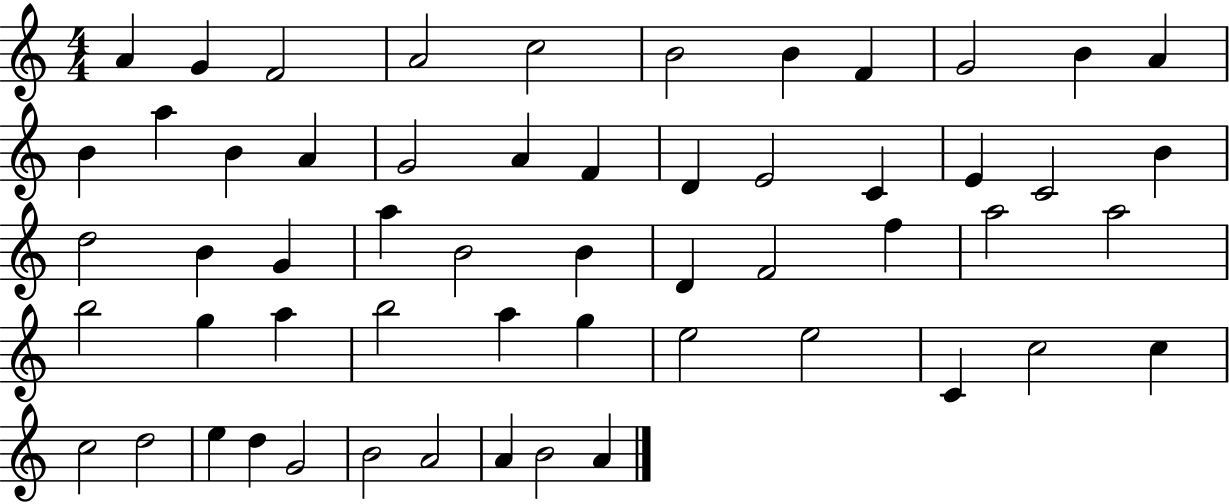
{
  \clef treble
  \numericTimeSignature
  \time 4/4
  \key c \major
  a'4 g'4 f'2 | a'2 c''2 | b'2 b'4 f'4 | g'2 b'4 a'4 | \break b'4 a''4 b'4 a'4 | g'2 a'4 f'4 | d'4 e'2 c'4 | e'4 c'2 b'4 | \break d''2 b'4 g'4 | a''4 b'2 b'4 | d'4 f'2 f''4 | a''2 a''2 | \break b''2 g''4 a''4 | b''2 a''4 g''4 | e''2 e''2 | c'4 c''2 c''4 | \break c''2 d''2 | e''4 d''4 g'2 | b'2 a'2 | a'4 b'2 a'4 | \break \bar "|."
}